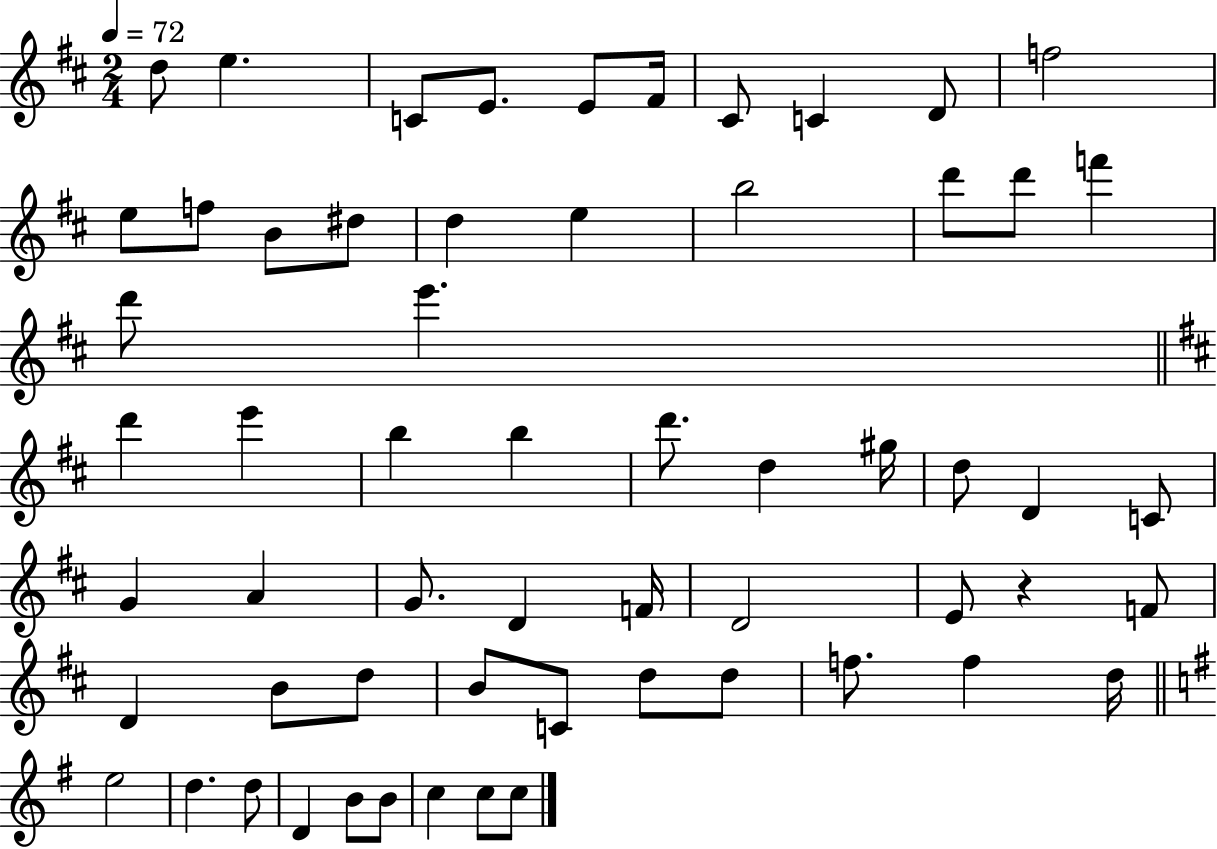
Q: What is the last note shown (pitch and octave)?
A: C5